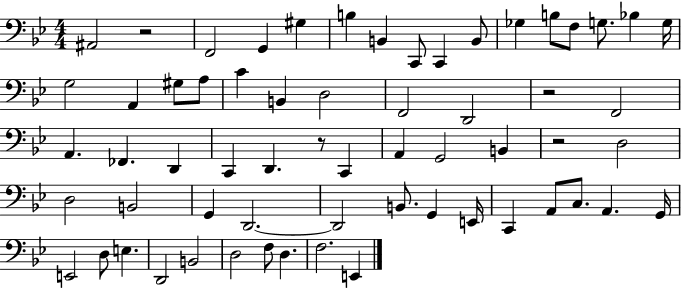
{
  \clef bass
  \numericTimeSignature
  \time 4/4
  \key bes \major
  ais,2 r2 | f,2 g,4 gis4 | b4 b,4 c,8 c,4 b,8 | ges4 b8 f8 g8. bes4 g16 | \break g2 a,4 gis8 a8 | c'4 b,4 d2 | f,2 d,2 | r2 f,2 | \break a,4. fes,4. d,4 | c,4 d,4. r8 c,4 | a,4 g,2 b,4 | r2 d2 | \break d2 b,2 | g,4 d,2.~ | d,2 b,8. g,4 e,16 | c,4 a,8 c8. a,4. g,16 | \break e,2 d8 e4. | d,2 b,2 | d2 f8 d4. | f2. e,4 | \break \bar "|."
}